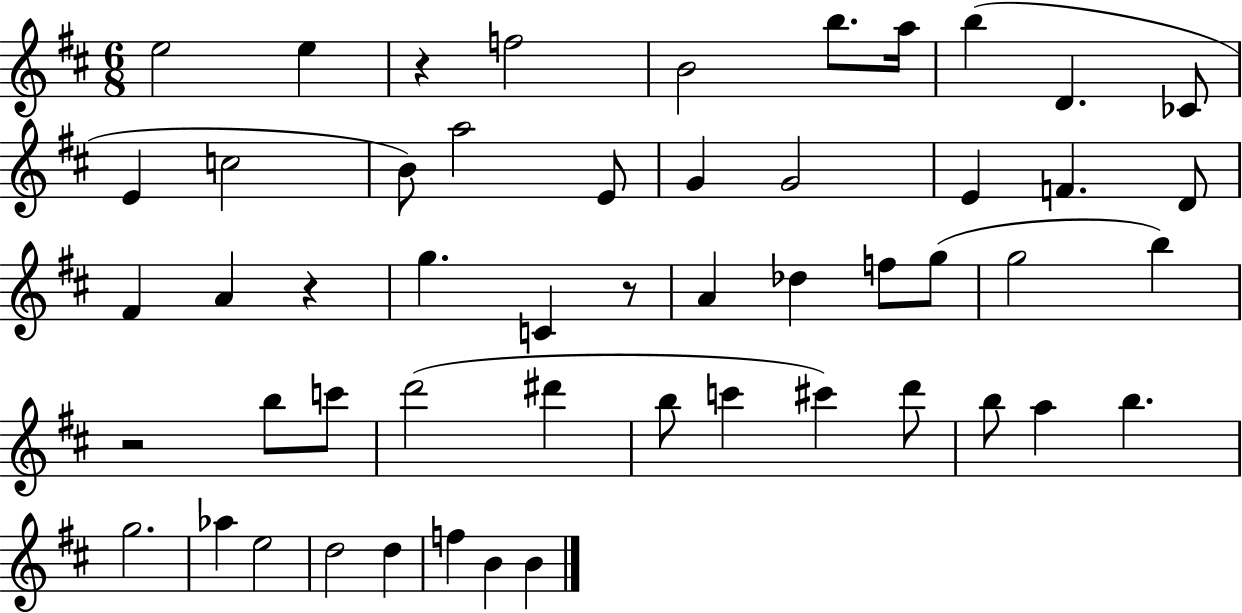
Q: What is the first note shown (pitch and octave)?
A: E5